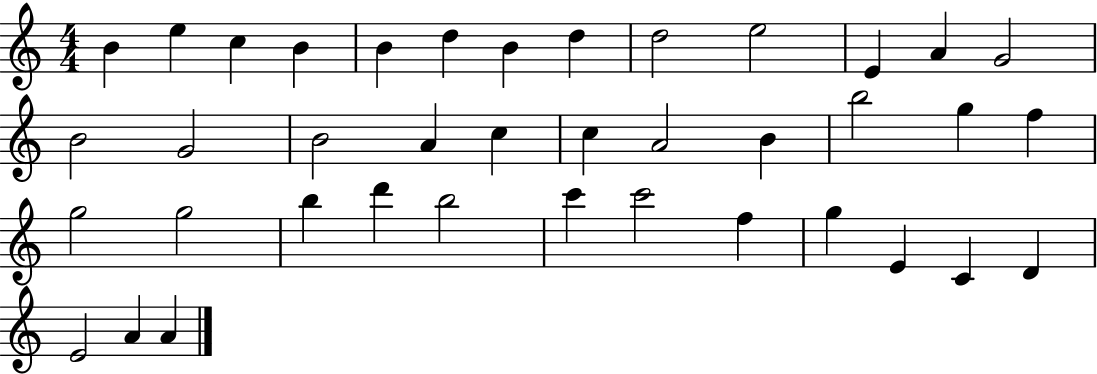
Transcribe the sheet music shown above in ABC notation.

X:1
T:
M:4/4
L:1/8
K:C
B2 e2 c2 B2 | B2 d2 B2 d2 | d4 e4 | E2 A2 G4 |
B4 G4 | B4 A2 c2 | c2 A4 B2 | b4 g2 f2 |
g4 g4 | b2 d'2 b4 | c'2 c'4 f2 | g2 E2 C2 D2 |
E4 A2 A2 |]